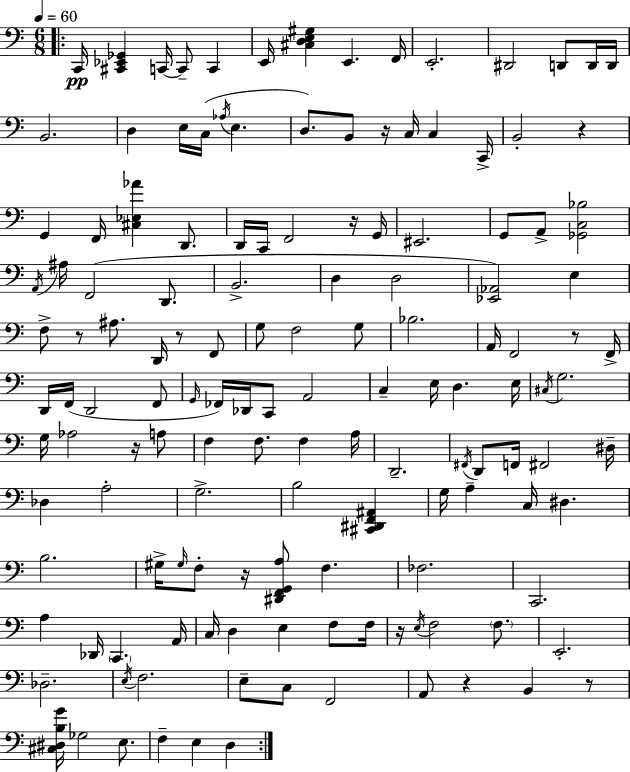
X:1
T:
M:6/8
L:1/8
Q:1/4=60
K:C clef=bass
|: !pp!C,,/2 [^C,,_E,,_G,,]2 =C,,/2- !tenuto!=C,, =C,,2 | E,,/2 [^C,D,E,^G,]2 E,,3 F,,/2 | .E,,6 | ^D,,4 =D,, =D,,/2 =D,,/2 |
B,,6 | D,2 E,/2 (C,/2 {/_A,/2} E,3 | D,3/2) B,, z/2 C,/2 C,2 !accent!C,,/2 | .B,,4 z2 |
G,,2 F,,/2 [^C,_E,_A]2 D,,3/2 | D,,/2 C,,/2 F,,4 z/2 G,,/2 | ^E,,6 | G,, !accent!A,, [_G,,C,_B,]4 |
{/A,,/2} ^A,/2 (F,,4 D,,3/2 | !accent!B,,6 | D,2 D,4 | [_E,,_A,,]4) =E,2 |
!accent!F, z ^A,3/2 D,,/2 z F,, | G, F,4 G, | _B,6 | A,,/2 F,,4 z !accent!F,,/2 |
D,,/2 (F,,/2 D,,4 F,, | {G,,/2} _F,,/2) _D,,/2 C,, A,,4 | !tenuto!C,2 E,/2 D,3 E,/2 | {/^C,/2} G,6 |
G,/2 _A,4 z/2 =A, | F,2 F,3/2 F,2 A,/2 | !tenuto!D,,6 | {/^F,,/2} D,, =F,,/2 ^F,,4 !tenuto!^D,/2 |
_D,2 .A,4 | !accent!G,6 | B,4 [^C,,^D,,F,,^A,,]2 | G,/2 !tenuto!A,2 C,/2 ^D,3 |
B,6 | !accent!^G,/2 {^G,/2} .F, z/2 [^D,,F,,=G,,A,] F,3 | _F,6 | C,,6 |
A,2 _D,,/2 C,,3 A,,/2 | C,/2 D,2 E,2 F, F,/2 | z/2 {/E,/2} F,4 F,3/2 | .E,,6 |
!tenuto!_D,6 | {/E,/2} F,6 | !tenuto!E, C, F,,4 | A,, z2 B,,2 z |
[^C,^D,B,G]/2 _G,4 E,3/2 | !tenuto!F,2 E,2 D,2 :|